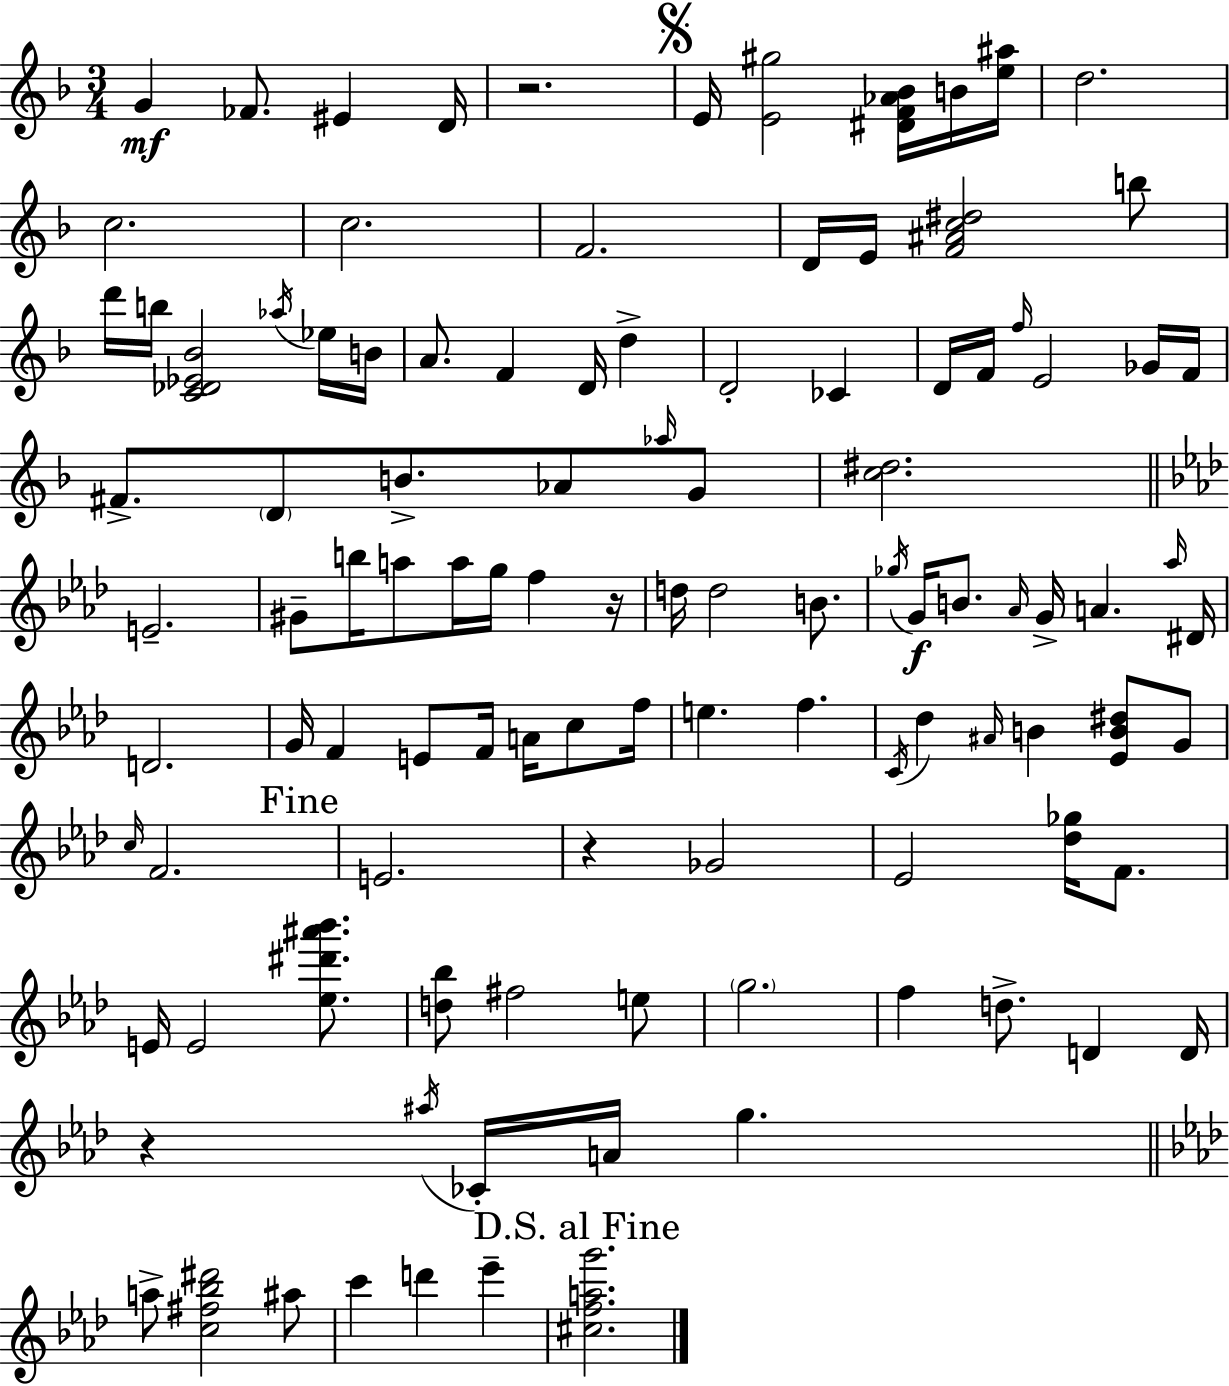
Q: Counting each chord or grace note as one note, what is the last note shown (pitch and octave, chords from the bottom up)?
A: [C#5,F5,A5,G6]